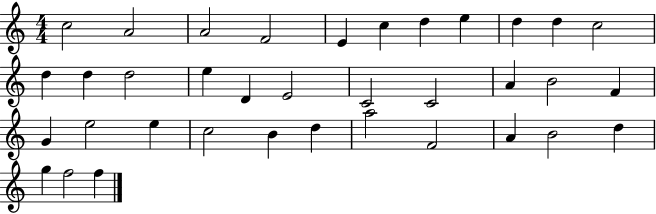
X:1
T:
M:4/4
L:1/8
K:C
c4 A4 | A4 F4 | E2 c2 d2 e2 | d2 d2 c4 |
d2 d2 d4 | e2 D2 E4 | C4 C4 | A2 B4 F2 |
G2 e4 e2 | c4 B2 d2 | a4 F4 | A2 B4 d2 |
g2 f4 f2 |]